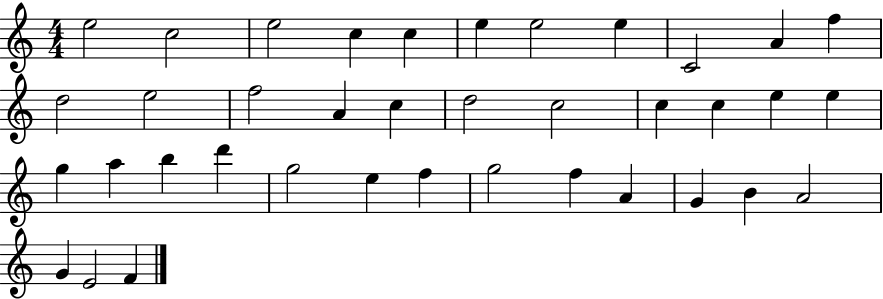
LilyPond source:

{
  \clef treble
  \numericTimeSignature
  \time 4/4
  \key c \major
  e''2 c''2 | e''2 c''4 c''4 | e''4 e''2 e''4 | c'2 a'4 f''4 | \break d''2 e''2 | f''2 a'4 c''4 | d''2 c''2 | c''4 c''4 e''4 e''4 | \break g''4 a''4 b''4 d'''4 | g''2 e''4 f''4 | g''2 f''4 a'4 | g'4 b'4 a'2 | \break g'4 e'2 f'4 | \bar "|."
}